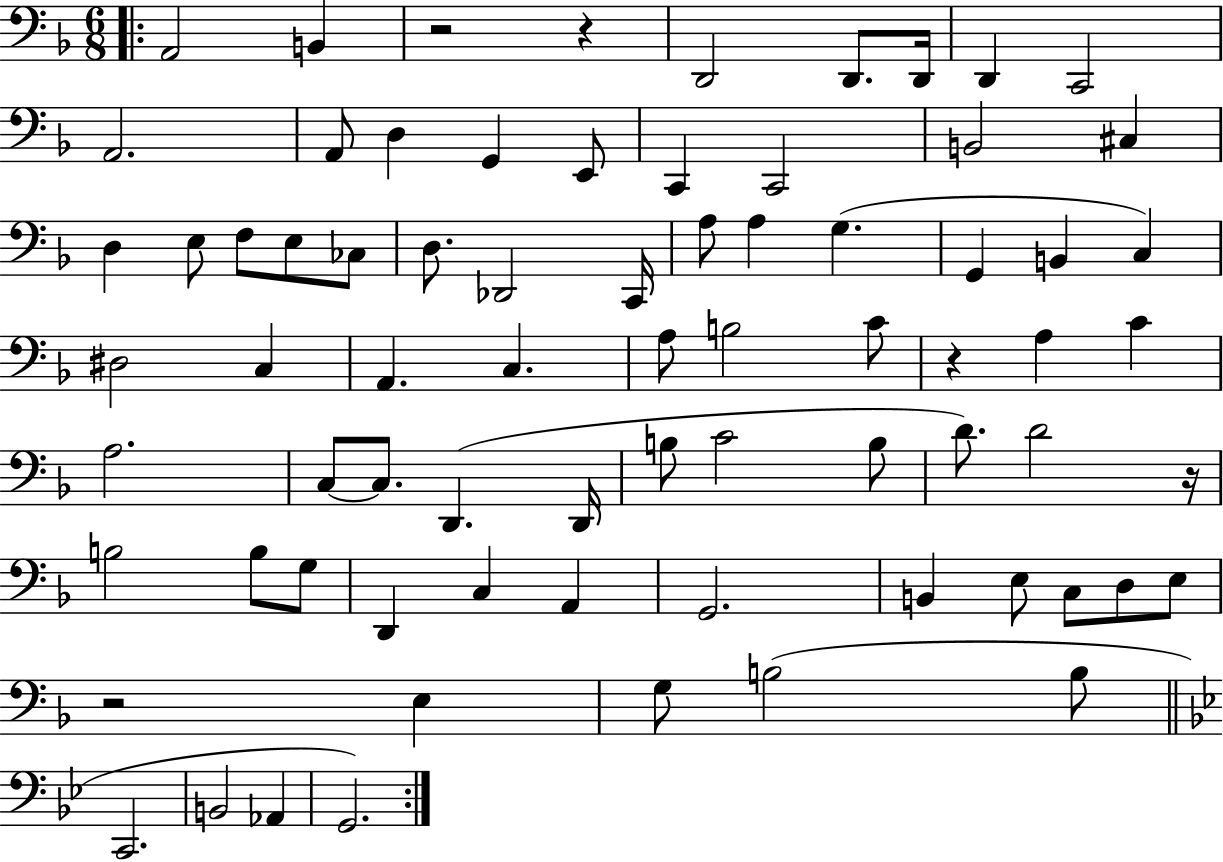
{
  \clef bass
  \numericTimeSignature
  \time 6/8
  \key f \major
  \repeat volta 2 { \bar ".|:" a,2 b,4 | r2 r4 | d,2 d,8. d,16 | d,4 c,2 | \break a,2. | a,8 d4 g,4 e,8 | c,4 c,2 | b,2 cis4 | \break d4 e8 f8 e8 ces8 | d8. des,2 c,16 | a8 a4 g4.( | g,4 b,4 c4) | \break dis2 c4 | a,4. c4. | a8 b2 c'8 | r4 a4 c'4 | \break a2. | c8~ c8. d,4.( d,16 | b8 c'2 b8 | d'8.) d'2 r16 | \break b2 b8 g8 | d,4 c4 a,4 | g,2. | b,4 e8 c8 d8 e8 | \break r2 e4 | g8 b2( b8 | \bar "||" \break \key bes \major c,2. | b,2 aes,4 | g,2.) | }
}